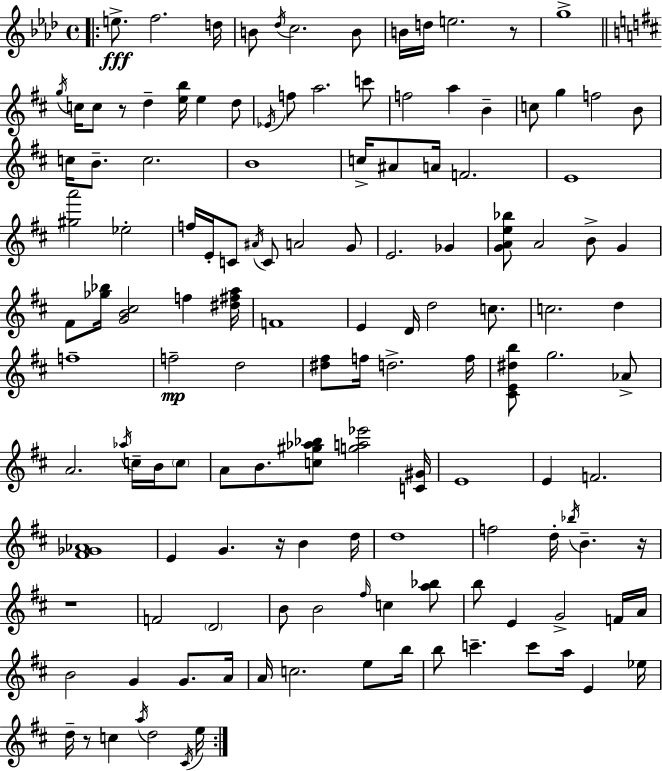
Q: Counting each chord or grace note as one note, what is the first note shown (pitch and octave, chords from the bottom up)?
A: E5